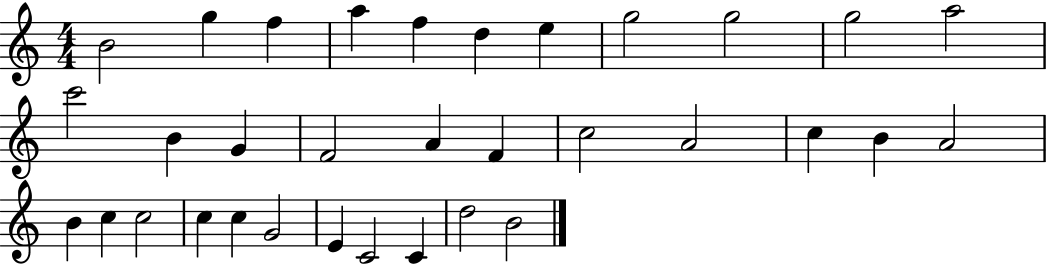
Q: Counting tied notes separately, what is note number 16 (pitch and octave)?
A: A4